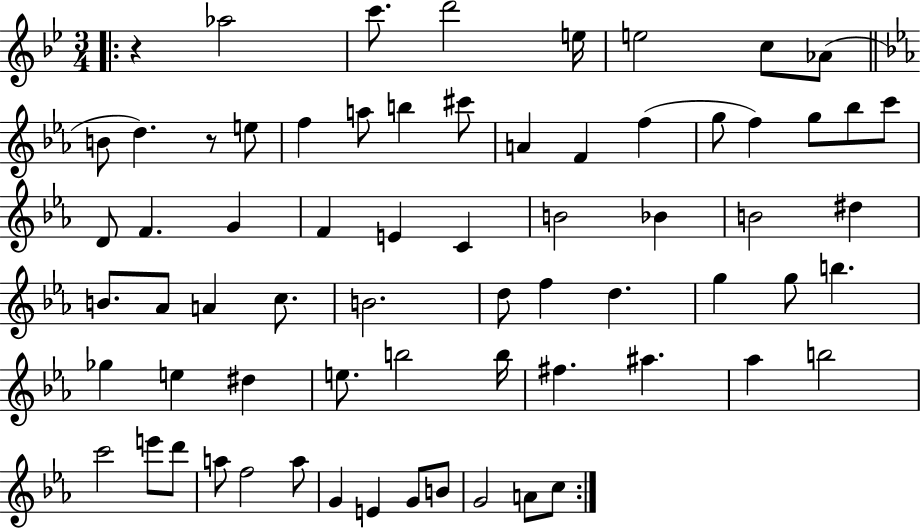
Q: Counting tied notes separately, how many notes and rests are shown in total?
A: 68